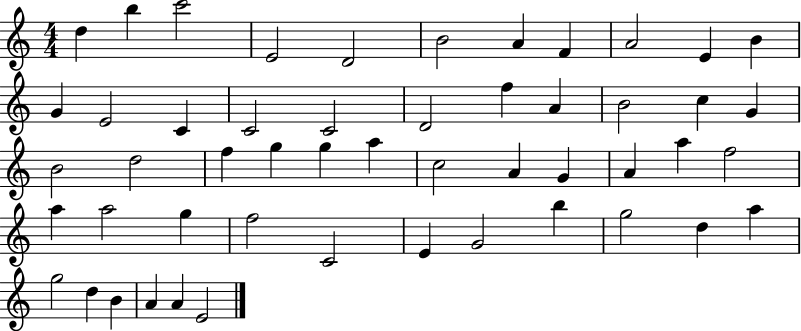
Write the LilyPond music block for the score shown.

{
  \clef treble
  \numericTimeSignature
  \time 4/4
  \key c \major
  d''4 b''4 c'''2 | e'2 d'2 | b'2 a'4 f'4 | a'2 e'4 b'4 | \break g'4 e'2 c'4 | c'2 c'2 | d'2 f''4 a'4 | b'2 c''4 g'4 | \break b'2 d''2 | f''4 g''4 g''4 a''4 | c''2 a'4 g'4 | a'4 a''4 f''2 | \break a''4 a''2 g''4 | f''2 c'2 | e'4 g'2 b''4 | g''2 d''4 a''4 | \break g''2 d''4 b'4 | a'4 a'4 e'2 | \bar "|."
}